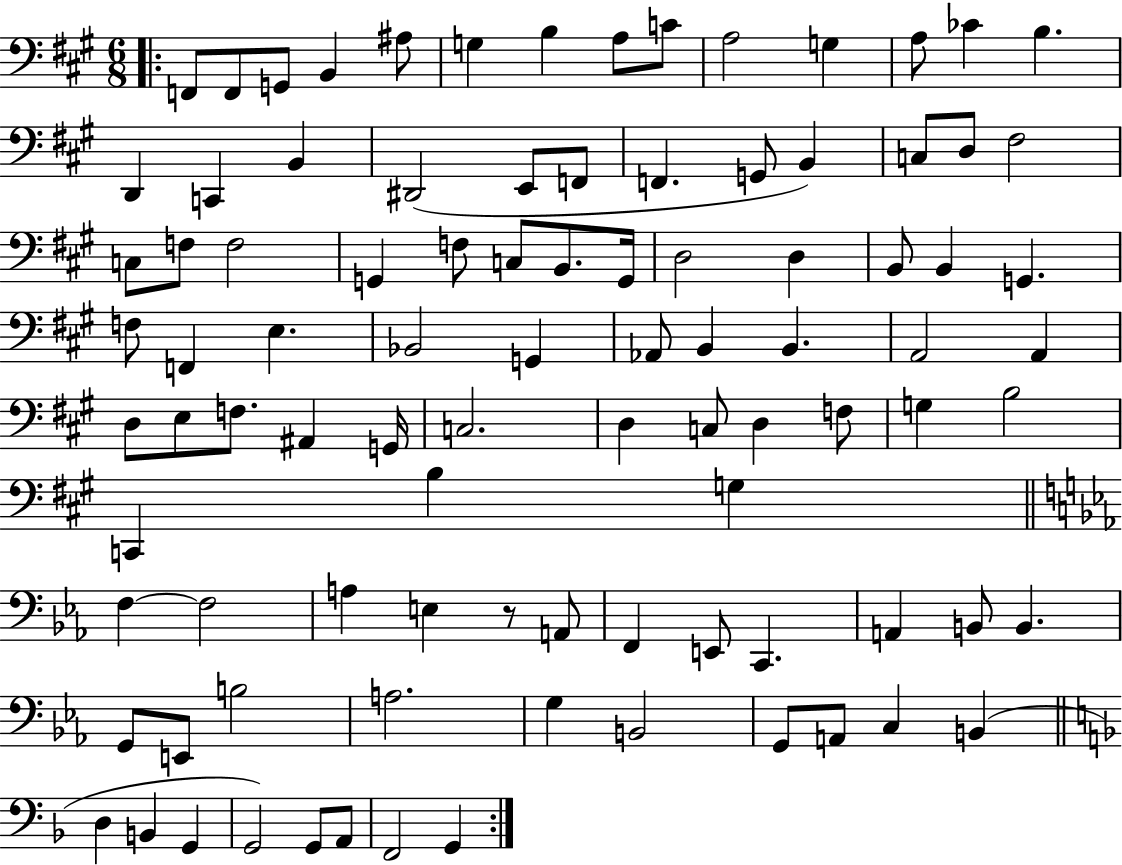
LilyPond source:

{
  \clef bass
  \numericTimeSignature
  \time 6/8
  \key a \major
  \repeat volta 2 { \bar ".|:" f,8 f,8 g,8 b,4 ais8 | g4 b4 a8 c'8 | a2 g4 | a8 ces'4 b4. | \break d,4 c,4 b,4 | dis,2( e,8 f,8 | f,4. g,8 b,4) | c8 d8 fis2 | \break c8 f8 f2 | g,4 f8 c8 b,8. g,16 | d2 d4 | b,8 b,4 g,4. | \break f8 f,4 e4. | bes,2 g,4 | aes,8 b,4 b,4. | a,2 a,4 | \break d8 e8 f8. ais,4 g,16 | c2. | d4 c8 d4 f8 | g4 b2 | \break c,4 b4 g4 | \bar "||" \break \key c \minor f4~ f2 | a4 e4 r8 a,8 | f,4 e,8 c,4. | a,4 b,8 b,4. | \break g,8 e,8 b2 | a2. | g4 b,2 | g,8 a,8 c4 b,4( | \break \bar "||" \break \key f \major d4 b,4 g,4 | g,2) g,8 a,8 | f,2 g,4 | }
}